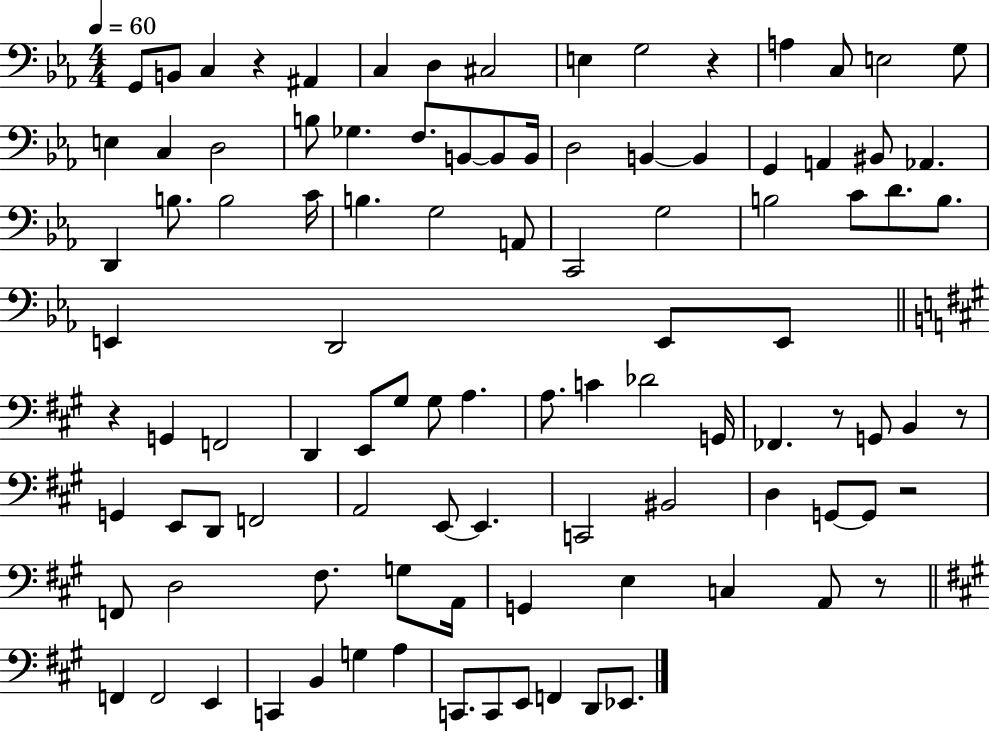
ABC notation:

X:1
T:
M:4/4
L:1/8
Q:1/4=60
K:Eb clef=bass
G,, =B,, C,2 z2 ^A,,2 | C,2 D,2 ^C,4 | =E,2 G,4 z2 | =A,2 C, =E,4 G, |
=E,2 C,2 D,4 | =B, _G,3 F,3/2 =B,,- =B,, =B,,/2 | D,4 =B,,2- =B,,2 | G,,2 =A,,2 ^B,, _A,,3 |
D,,2 =B,3/2 =B,4 C/2 | =B,3 G,4 =A,, | C,,4 G,4 | =B,4 C D3/2 =B,3/2 |
=E,,2 D,,4 =E,, =E,, ||
K:A clef=bass
z2 =G,,2 =F,,4 | D,,2 E,, G, G, A,3 | A,3/2 =C2 _D4 =G,,/2 | _F,,3 z =G,, B,,2 z |
=G,,2 E,, D,, =F,,4 | A,,4 E,,- E,,3 | =C,,4 ^B,,4 | D,2 =G,,- =G,, z4 |
=F,, D,4 ^F,3/2 =G, A,,/2 | =G,,2 E,2 =C,2 A,, z ||
K:A clef=bass
=F,,2 =F,,4 E,,2 | =C,,2 B,,2 =G,2 A,2 | =C,,3/2 =C,, E,, =F,,2 D,, _E,,3/2 |]